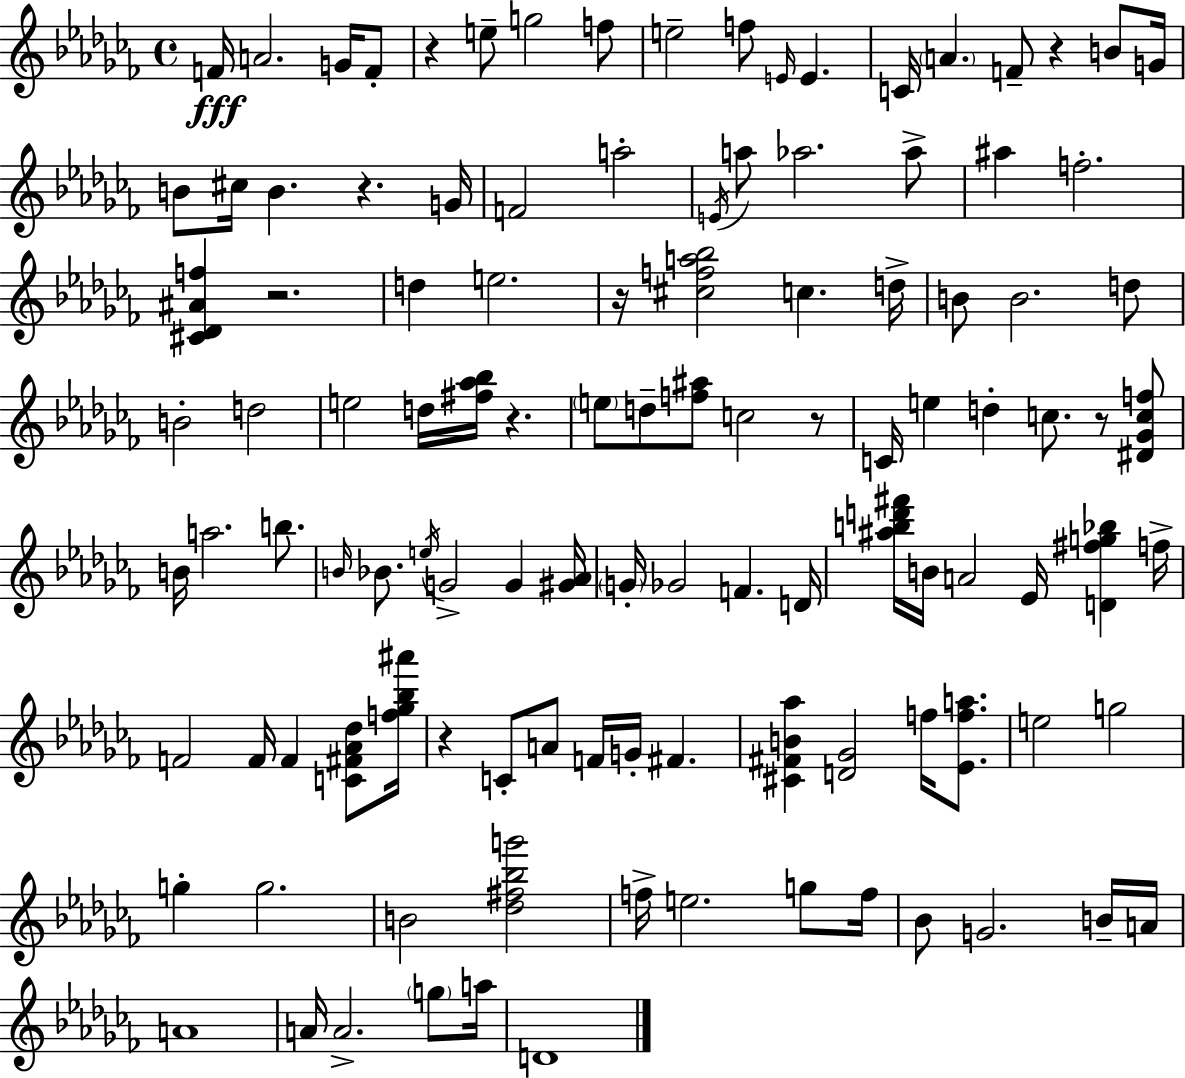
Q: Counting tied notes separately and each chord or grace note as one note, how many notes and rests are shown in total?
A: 113